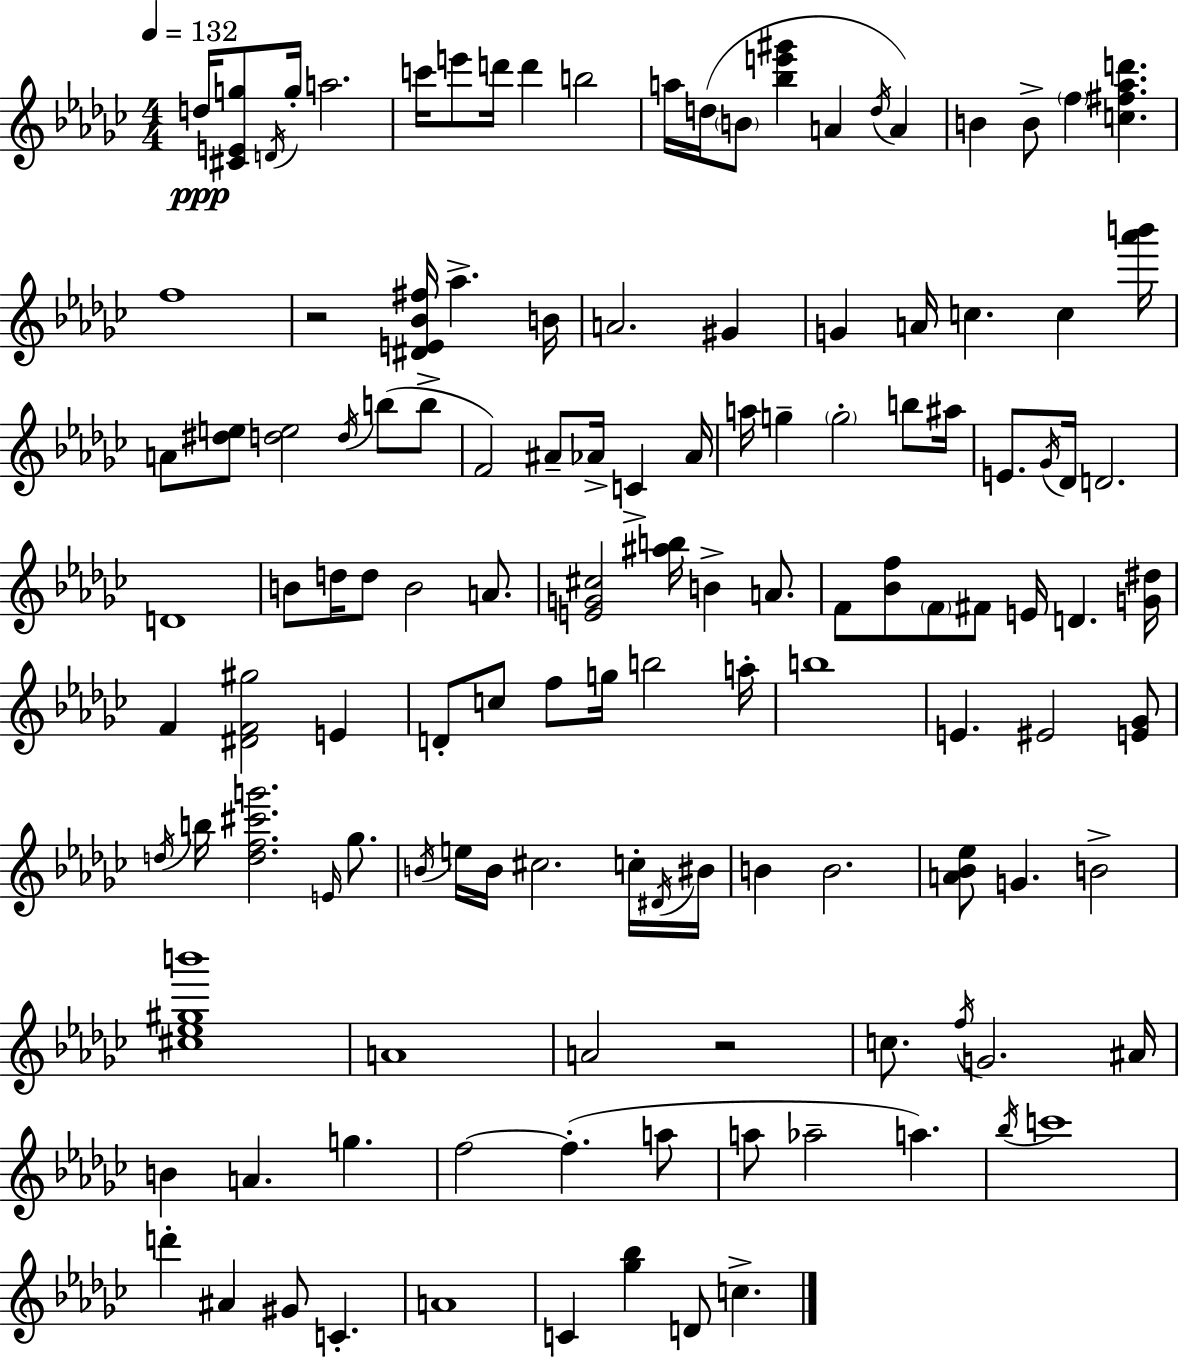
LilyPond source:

{
  \clef treble
  \numericTimeSignature
  \time 4/4
  \key ees \minor
  \tempo 4 = 132
  d''16\ppp <cis' e' g''>8 \acciaccatura { d'16 } g''16-. a''2. | c'''16 e'''8 d'''16 d'''4 b''2 | a''16 d''16( \parenthesize b'8 <bes'' e''' gis'''>4 a'4 \acciaccatura { d''16 }) a'4 | b'4 b'8-> \parenthesize f''4 <c'' fis'' aes'' d'''>4. | \break f''1 | r2 <dis' e' bes' fis''>16 aes''4.-> b'16 | a'2. gis'4 | g'4 a'16 c''4. c''4 <aes''' b'''>16 | \break a'8 <dis'' e''>8 <d'' e''>2 \acciaccatura { d''16 }( b''8 b''8-> | f'2) ais'8-- aes'16-> c'4-> aes'16 | a''16 g''4-- \parenthesize g''2-. b''8 ais''16 | e'8. \acciaccatura { ges'16 } des'16 d'2. | \break d'1 | b'8 d''16 d''8 b'2 a'8. | <e' g' cis''>2 <ais'' b''>16 b'4-> a'8. | f'8 <bes' f''>8 \parenthesize f'8 fis'8 e'16 d'4. <g' dis''>16 | \break f'4 <dis' f' gis''>2 e'4 | d'8-. c''8 f''8 g''16 b''2 a''16-. | b''1 | e'4. eis'2 <e' ges'>8 | \break \acciaccatura { d''16 } b''16 <d'' f'' cis''' g'''>2. \grace { e'16 } ges''8. | \acciaccatura { b'16 } e''16 b'16 cis''2. c''16-. \acciaccatura { dis'16 } bis'16 | b'4 b'2. | <a' bes' ees''>8 g'4. b'2-> | \break <cis'' ees'' gis'' b'''>1 | a'1 | a'2 r2 | c''8. \acciaccatura { f''16 } g'2. ais'16 | \break b'4 a'4. g''4. | f''2~ f''4.-.( a''8 | a''8 aes''2-- a''4.) | \acciaccatura { bes''16 } c'''1 | \break d'''4-. ais'4 gis'8 c'4.-. | a'1 | c'4 <ges'' bes''>4 d'8 c''4.-> | \bar "|."
}